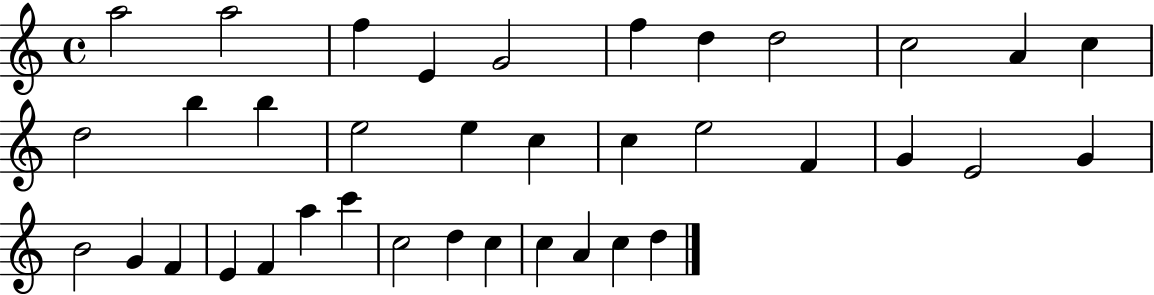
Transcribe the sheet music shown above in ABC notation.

X:1
T:
M:C
L:1/8
K:C
a4 a4 | f2 E2 G4 | f2 d2 d4 | c4 A2 c2 |
d4 b2 b2 | e4 e2 c2 | c2 e4 F2 | G2 E4 G2 |
B4 G2 F2 | E2 F2 a2 c'2 | c4 d2 c2 | c2 A2 c2 d2 |]